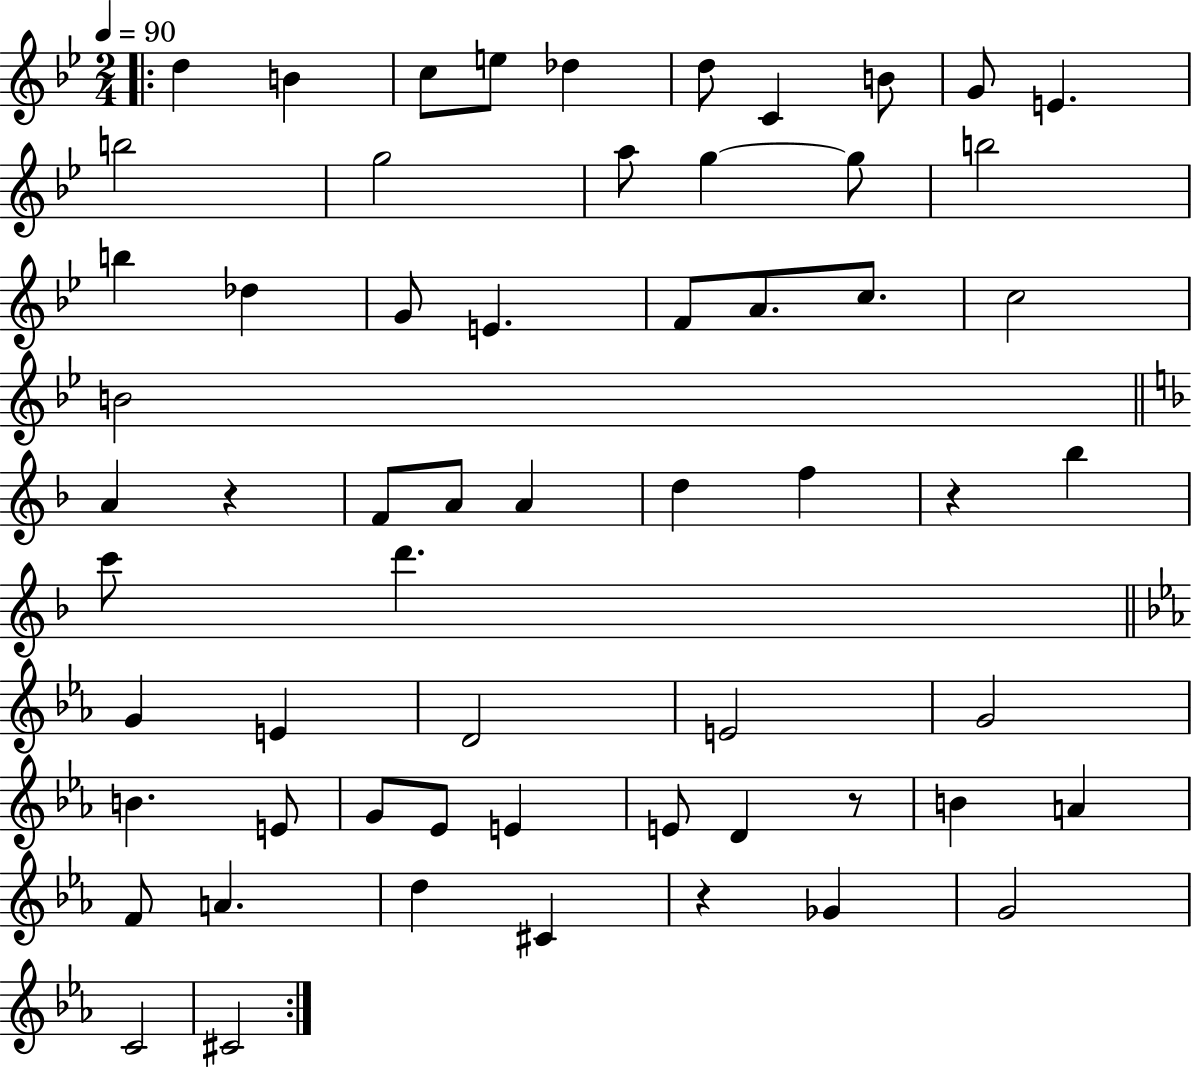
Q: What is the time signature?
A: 2/4